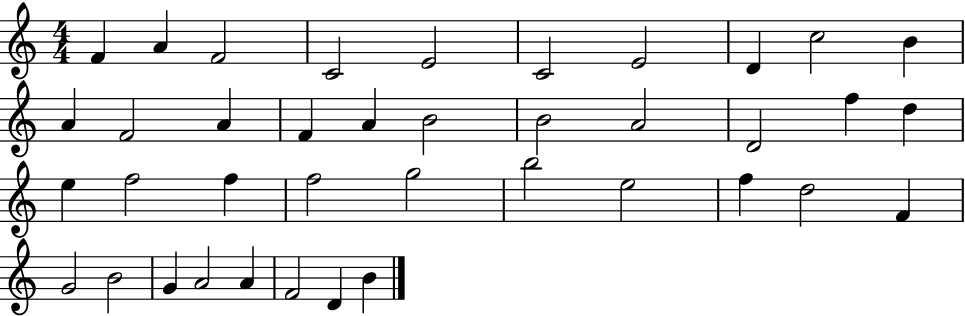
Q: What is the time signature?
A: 4/4